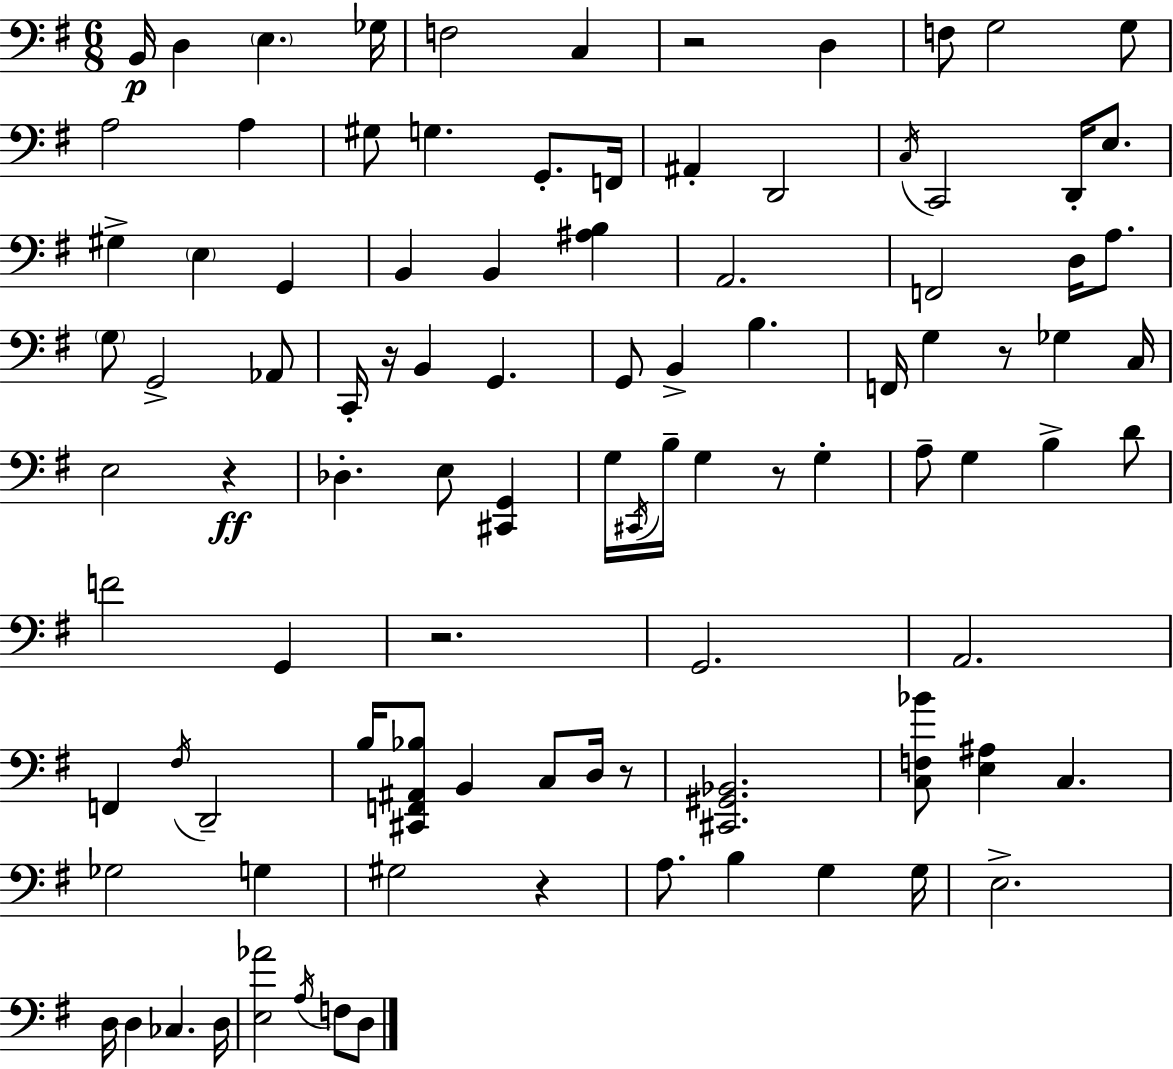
{
  \clef bass
  \numericTimeSignature
  \time 6/8
  \key g \major
  b,16\p d4 \parenthesize e4. ges16 | f2 c4 | r2 d4 | f8 g2 g8 | \break a2 a4 | gis8 g4. g,8.-. f,16 | ais,4-. d,2 | \acciaccatura { c16 } c,2 d,16-. e8. | \break gis4-> \parenthesize e4 g,4 | b,4 b,4 <ais b>4 | a,2. | f,2 d16 a8. | \break \parenthesize g8 g,2-> aes,8 | c,16-. r16 b,4 g,4. | g,8 b,4-> b4. | f,16 g4 r8 ges4 c16 | \break e2 r4\ff | des4.-. e8 <cis, g,>4 | g16 \acciaccatura { cis,16 } b16-- g4 r8 g4-. | a8-- g4 b4-> d'8 | \break f'2 g,4 | r2. | g,2. | a,2. | \break f,4 \acciaccatura { fis16 } d,2-- | b16 <cis, f, ais, bes>8 b,4 c8 d16 r8 | <cis, gis, bes,>2. | <c f bes'>8 <e ais>4 c4. | \break ges2 g4 | gis2 r4 | a8. b4 g4 g16 | e2.-> | \break d16 d4 ces4. d16 | <e aes'>2 \acciaccatura { a16 } f8 d8 | \bar "|."
}